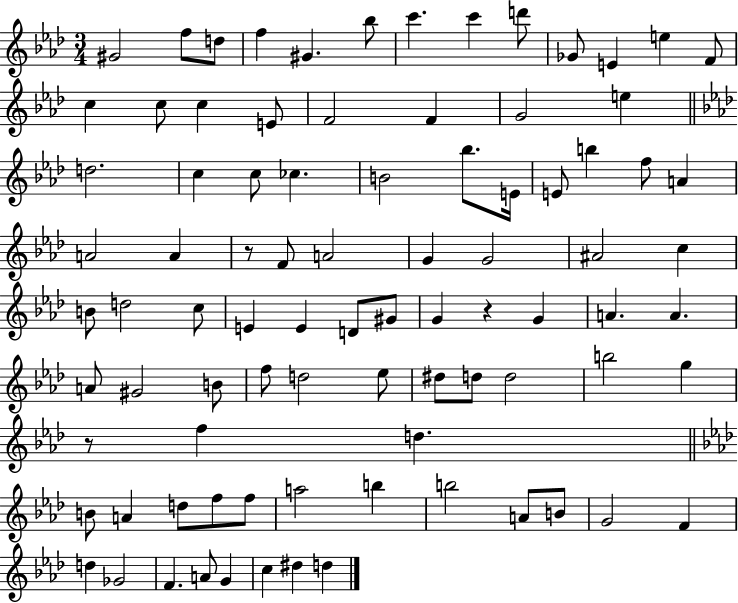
{
  \clef treble
  \numericTimeSignature
  \time 3/4
  \key aes \major
  gis'2 f''8 d''8 | f''4 gis'4. bes''8 | c'''4. c'''4 d'''8 | ges'8 e'4 e''4 f'8 | \break c''4 c''8 c''4 e'8 | f'2 f'4 | g'2 e''4 | \bar "||" \break \key aes \major d''2. | c''4 c''8 ces''4. | b'2 bes''8. e'16 | e'8 b''4 f''8 a'4 | \break a'2 a'4 | r8 f'8 a'2 | g'4 g'2 | ais'2 c''4 | \break b'8 d''2 c''8 | e'4 e'4 d'8 gis'8 | g'4 r4 g'4 | a'4. a'4. | \break a'8 gis'2 b'8 | f''8 d''2 ees''8 | dis''8 d''8 d''2 | b''2 g''4 | \break r8 f''4 d''4. | \bar "||" \break \key aes \major b'8 a'4 d''8 f''8 f''8 | a''2 b''4 | b''2 a'8 b'8 | g'2 f'4 | \break d''4 ges'2 | f'4. a'8 g'4 | c''4 dis''4 d''4 | \bar "|."
}